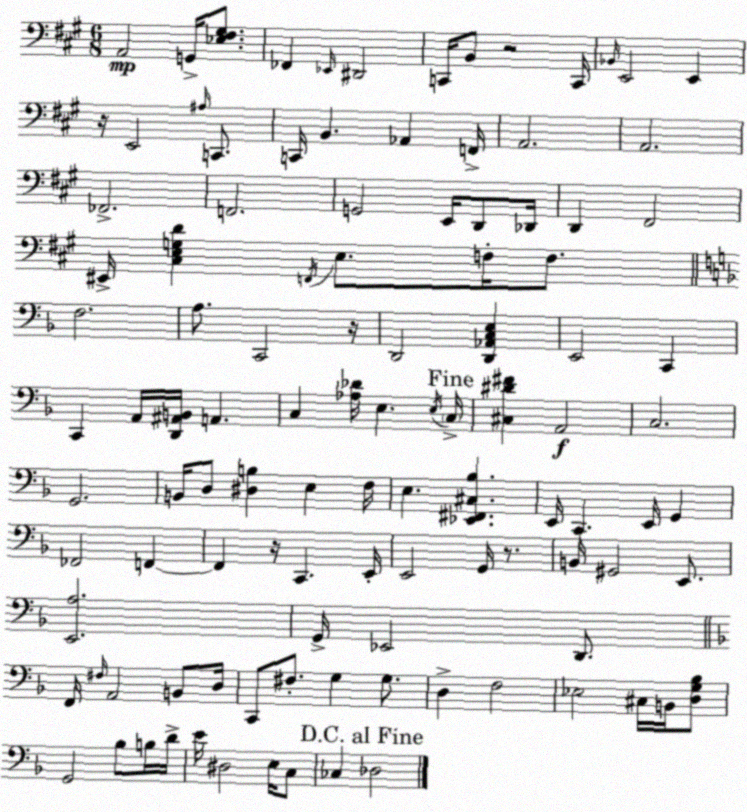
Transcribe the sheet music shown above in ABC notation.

X:1
T:
M:6/8
L:1/8
K:A clef=bass
!mp!A,,4 !accent!=G,,/2 [_E,F,^G,]3/2 | _F,,2 {_E,,/2} ^D,,4 | =C,,/2 B,, z4 =C,,/2 | {_B,,/2} E,,4 E,,2 |
z/2 E,,4 {^A,/2} =C,,3/2 | =C,,/2 B,,3 _A,,2 !accent!=F,,/2 | A,,6 | A,,6 |
!accent!_F,,6 | =F,,6 | =G,,4 E,,/2 D,, _D,,/2 | D,,2 F,,4 |
!accent!^E,,/2 [C,=E,=G,D]2 {/=F,,/2} =E,3/2 .=F,/2 =F,3/2 ||
K:F clef=bass
F,6 | A,3/2 C,,4 z/2 | D,,4 [D,,_A,,C,E,]2 | E,,4 C,,2 |
C,,2 A,,/2 [D,,^A,,=B,,]/2 =A,,3 | C,2 [_A,_D]/2 E,3 {/E,/2} !accent!C,/2 "^Fine"| [^C,^D^F]2 !f!A,,4 | C,6 |
G,,6 | =B,,/2 D, [^D,=B,]2 E,2 F,/2 | E,3 [_E,,^F,,^C,B,]3 | E,,/2 C,,3 E,,/2 G,,2 |
_F,,4 =F,,2- | F,,2 z/2 C,,3 .E,,/2 | E,,4 G,,/2 z3/2 | =B,,/2 ^G,,4 E,,3/2 |
[E,,A,]6 | !accent!G,,/2 _E,,4 D,,3/2 ||
K:F clef=bass
F,,/2 {^F,/2} A,,4 =B,, D,/2 | C,, .^F,3/2 G,2 G,3/2 | !accent!D,2 F,4 | _E,4 ^C,/2 =B,,/2 [D,G,_B,] |
G,,4 B, =B,/2 !accent!D/2 | E/2 ^D,4 E,/2 C, | _C,2 _D,4 "^D.C. al Fine"|]